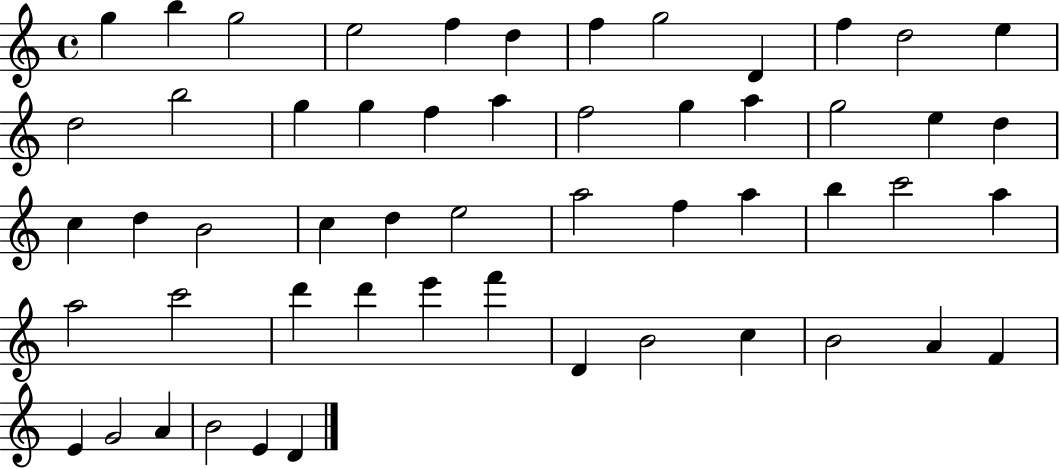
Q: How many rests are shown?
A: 0